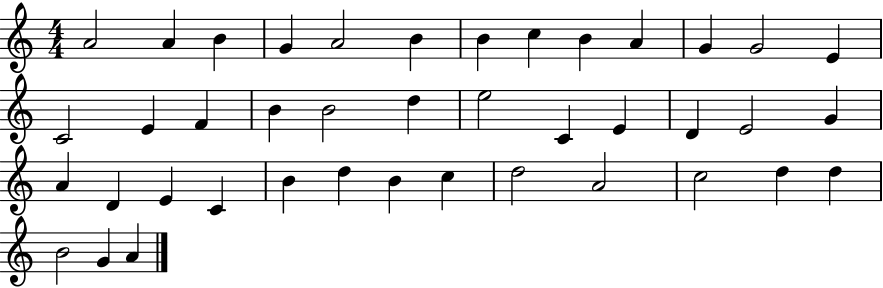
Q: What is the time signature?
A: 4/4